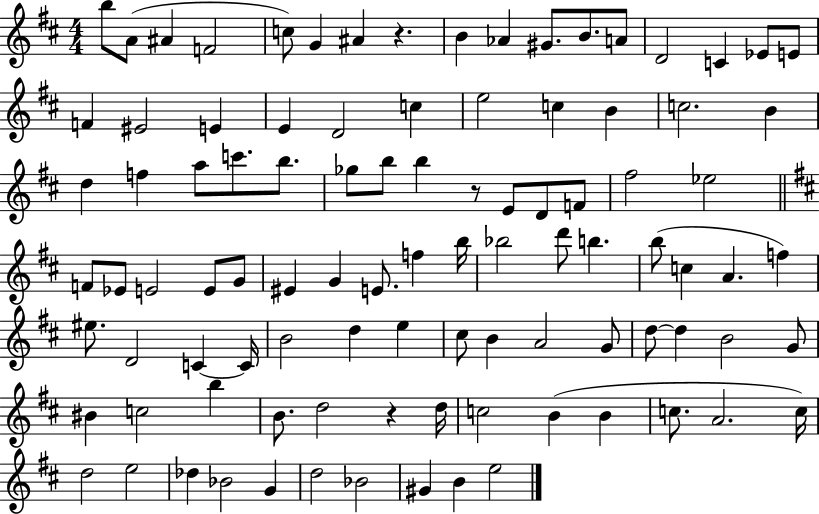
{
  \clef treble
  \numericTimeSignature
  \time 4/4
  \key d \major
  b''8 a'8( ais'4 f'2 | c''8) g'4 ais'4 r4. | b'4 aes'4 gis'8. b'8. a'8 | d'2 c'4 ees'8 e'8 | \break f'4 eis'2 e'4 | e'4 d'2 c''4 | e''2 c''4 b'4 | c''2. b'4 | \break d''4 f''4 a''8 c'''8. b''8. | ges''8 b''8 b''4 r8 e'8 d'8 f'8 | fis''2 ees''2 | \bar "||" \break \key d \major f'8 ees'8 e'2 e'8 g'8 | eis'4 g'4 e'8. f''4 b''16 | bes''2 d'''8 b''4. | b''8( c''4 a'4. f''4) | \break eis''8. d'2 c'4~ c'16 | b'2 d''4 e''4 | cis''8 b'4 a'2 g'8 | d''8~ d''4 b'2 g'8 | \break bis'4 c''2 b''4 | b'8. d''2 r4 d''16 | c''2 b'4( b'4 | c''8. a'2. c''16) | \break d''2 e''2 | des''4 bes'2 g'4 | d''2 bes'2 | gis'4 b'4 e''2 | \break \bar "|."
}